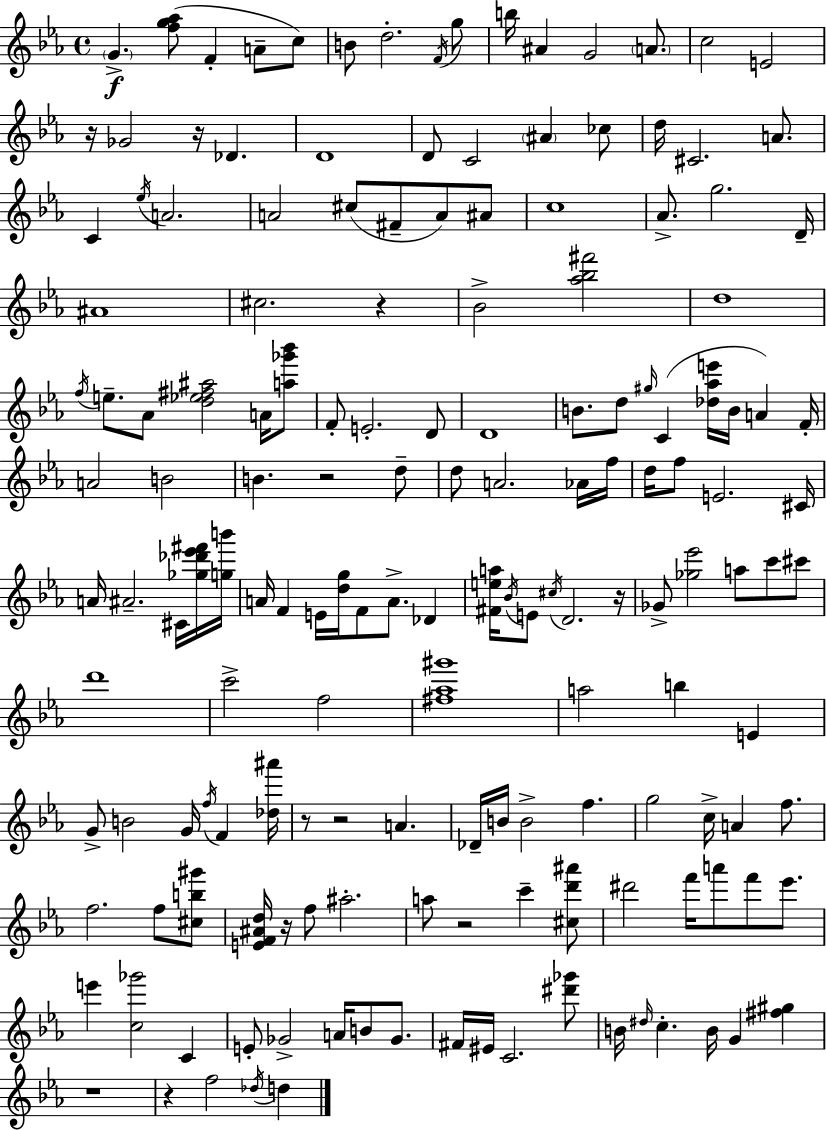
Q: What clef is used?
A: treble